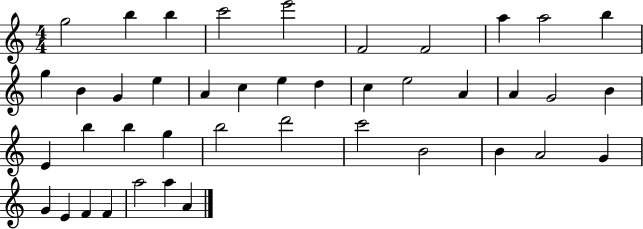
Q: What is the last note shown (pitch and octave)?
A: A4